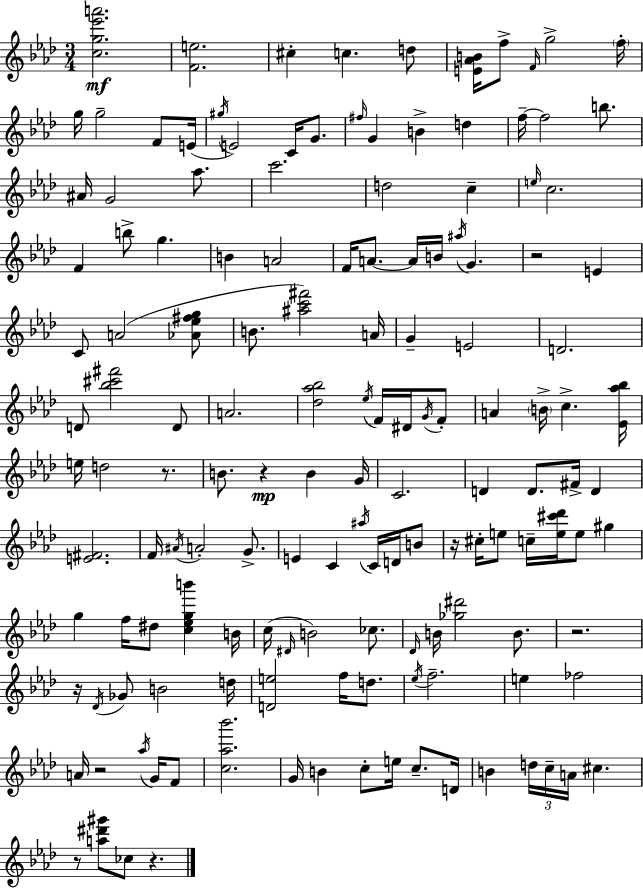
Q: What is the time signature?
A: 3/4